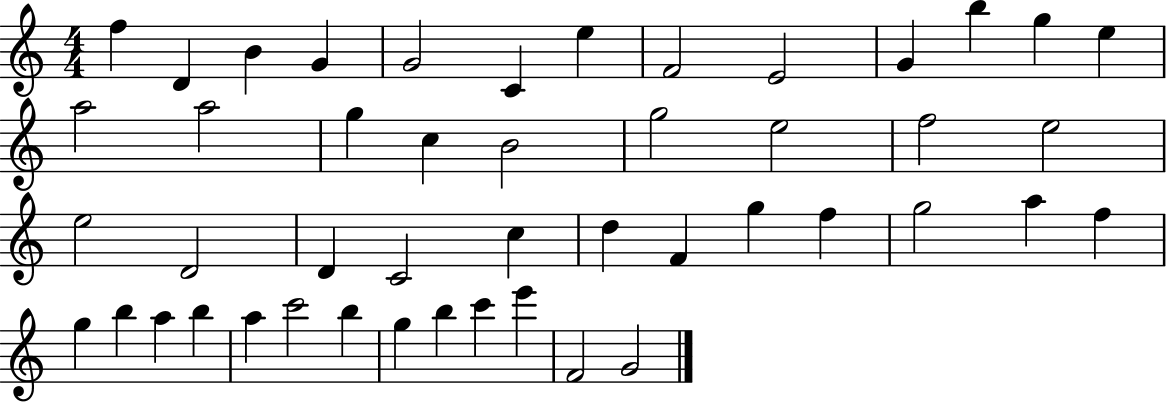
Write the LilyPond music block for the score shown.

{
  \clef treble
  \numericTimeSignature
  \time 4/4
  \key c \major
  f''4 d'4 b'4 g'4 | g'2 c'4 e''4 | f'2 e'2 | g'4 b''4 g''4 e''4 | \break a''2 a''2 | g''4 c''4 b'2 | g''2 e''2 | f''2 e''2 | \break e''2 d'2 | d'4 c'2 c''4 | d''4 f'4 g''4 f''4 | g''2 a''4 f''4 | \break g''4 b''4 a''4 b''4 | a''4 c'''2 b''4 | g''4 b''4 c'''4 e'''4 | f'2 g'2 | \break \bar "|."
}